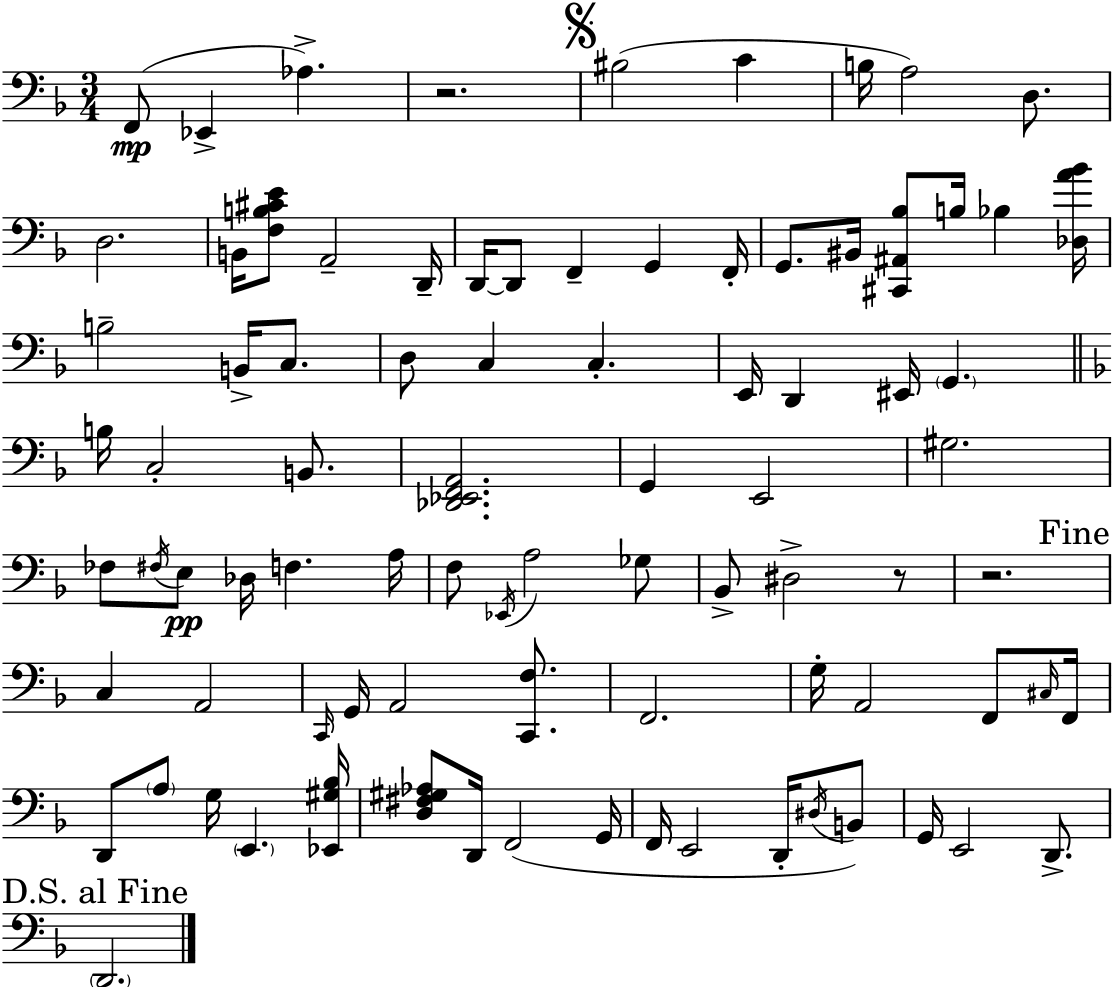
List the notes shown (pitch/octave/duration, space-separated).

F2/e Eb2/q Ab3/q. R/h. B#3/h C4/q B3/s A3/h D3/e. D3/h. B2/s [F3,B3,C#4,E4]/e A2/h D2/s D2/s D2/e F2/q G2/q F2/s G2/e. B#2/s [C#2,A#2,Bb3]/e B3/s Bb3/q [Db3,A4,Bb4]/s B3/h B2/s C3/e. D3/e C3/q C3/q. E2/s D2/q E#2/s G2/q. B3/s C3/h B2/e. [Db2,Eb2,F2,A2]/h. G2/q E2/h G#3/h. Fb3/e {F#3/s} E3/e Db3/s F3/q. A3/s F3/e {Eb2/s} A3/h Gb3/e Bb2/e D#3/h R/e R/h. C3/q A2/h {C2/s} G2/s A2/h [C2,F3]/e. F2/h. G3/s A2/h F2/e {C#3/s} F2/s D2/e A3/e G3/s E2/q. [Eb2,G#3,Bb3]/s [D3,F#3,G#3,Ab3]/e D2/s F2/h G2/s F2/s E2/h D2/s {D#3/s} B2/e G2/s E2/h D2/e. D2/h.